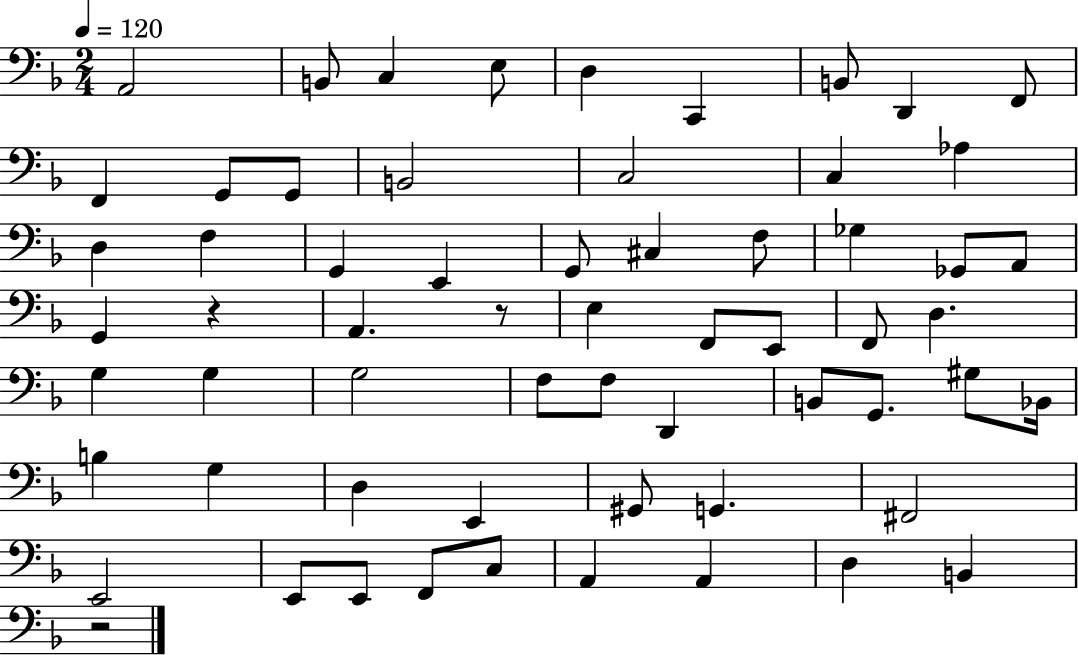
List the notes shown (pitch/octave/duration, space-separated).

A2/h B2/e C3/q E3/e D3/q C2/q B2/e D2/q F2/e F2/q G2/e G2/e B2/h C3/h C3/q Ab3/q D3/q F3/q G2/q E2/q G2/e C#3/q F3/e Gb3/q Gb2/e A2/e G2/q R/q A2/q. R/e E3/q F2/e E2/e F2/e D3/q. G3/q G3/q G3/h F3/e F3/e D2/q B2/e G2/e. G#3/e Bb2/s B3/q G3/q D3/q E2/q G#2/e G2/q. F#2/h E2/h E2/e E2/e F2/e C3/e A2/q A2/q D3/q B2/q R/h